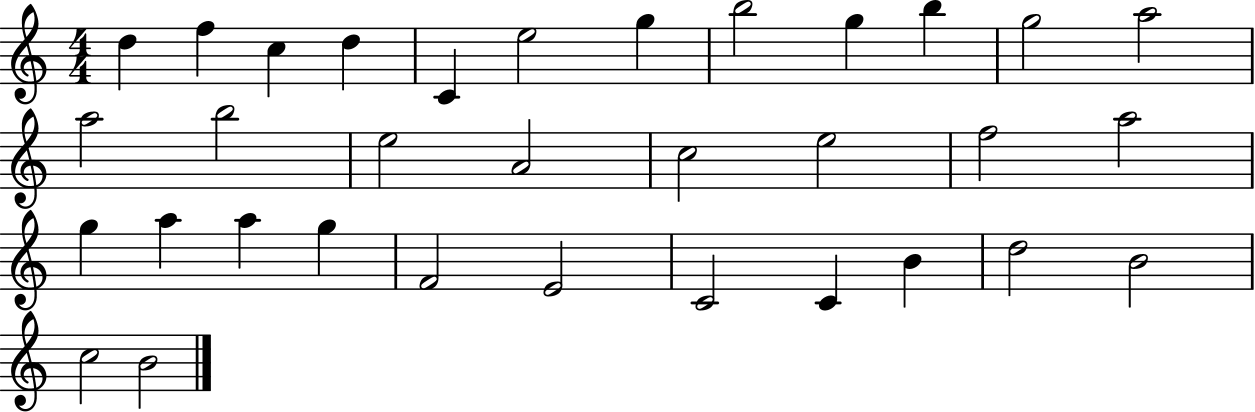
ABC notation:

X:1
T:
M:4/4
L:1/8
K:C
d2 f2 c2 d2 | C2 e4 g2 | b4 g2 b2 | g4 a4 |
a4 b4 | e4 A4 | c4 e4 | f4 a4 |
g2 a2 a2 g2 | F4 E4 | C4 C2 B2 | d4 B4 |
c4 B4 |]